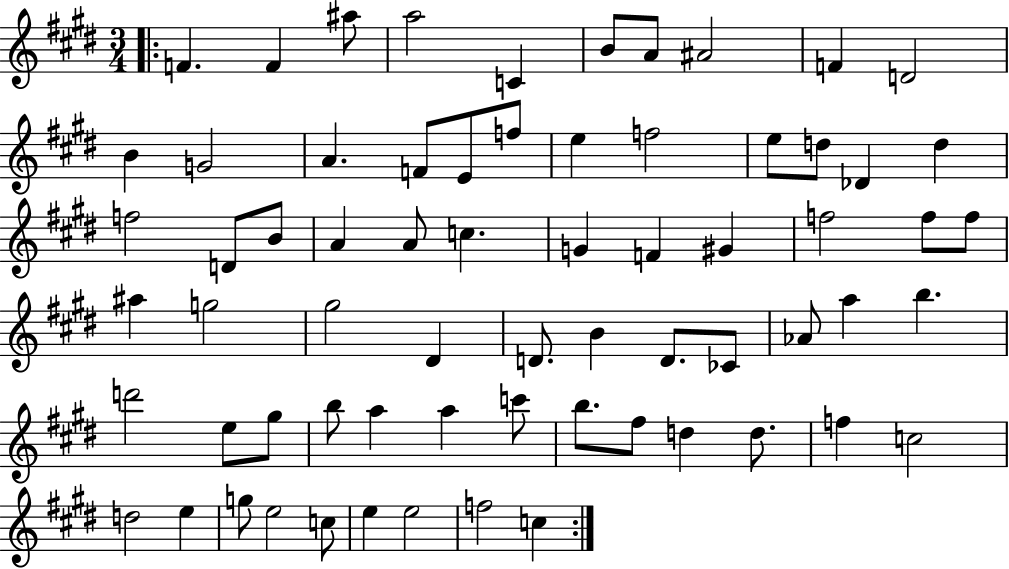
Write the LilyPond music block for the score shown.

{
  \clef treble
  \numericTimeSignature
  \time 3/4
  \key e \major
  \repeat volta 2 { \bar ".|:" f'4. f'4 ais''8 | a''2 c'4 | b'8 a'8 ais'2 | f'4 d'2 | \break b'4 g'2 | a'4. f'8 e'8 f''8 | e''4 f''2 | e''8 d''8 des'4 d''4 | \break f''2 d'8 b'8 | a'4 a'8 c''4. | g'4 f'4 gis'4 | f''2 f''8 f''8 | \break ais''4 g''2 | gis''2 dis'4 | d'8. b'4 d'8. ces'8 | aes'8 a''4 b''4. | \break d'''2 e''8 gis''8 | b''8 a''4 a''4 c'''8 | b''8. fis''8 d''4 d''8. | f''4 c''2 | \break d''2 e''4 | g''8 e''2 c''8 | e''4 e''2 | f''2 c''4 | \break }
}